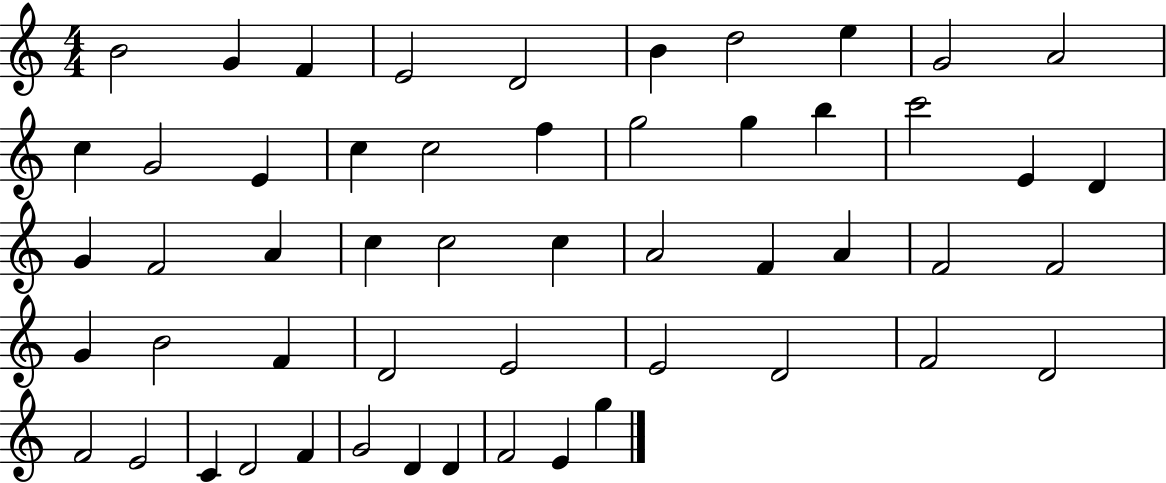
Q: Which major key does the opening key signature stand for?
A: C major